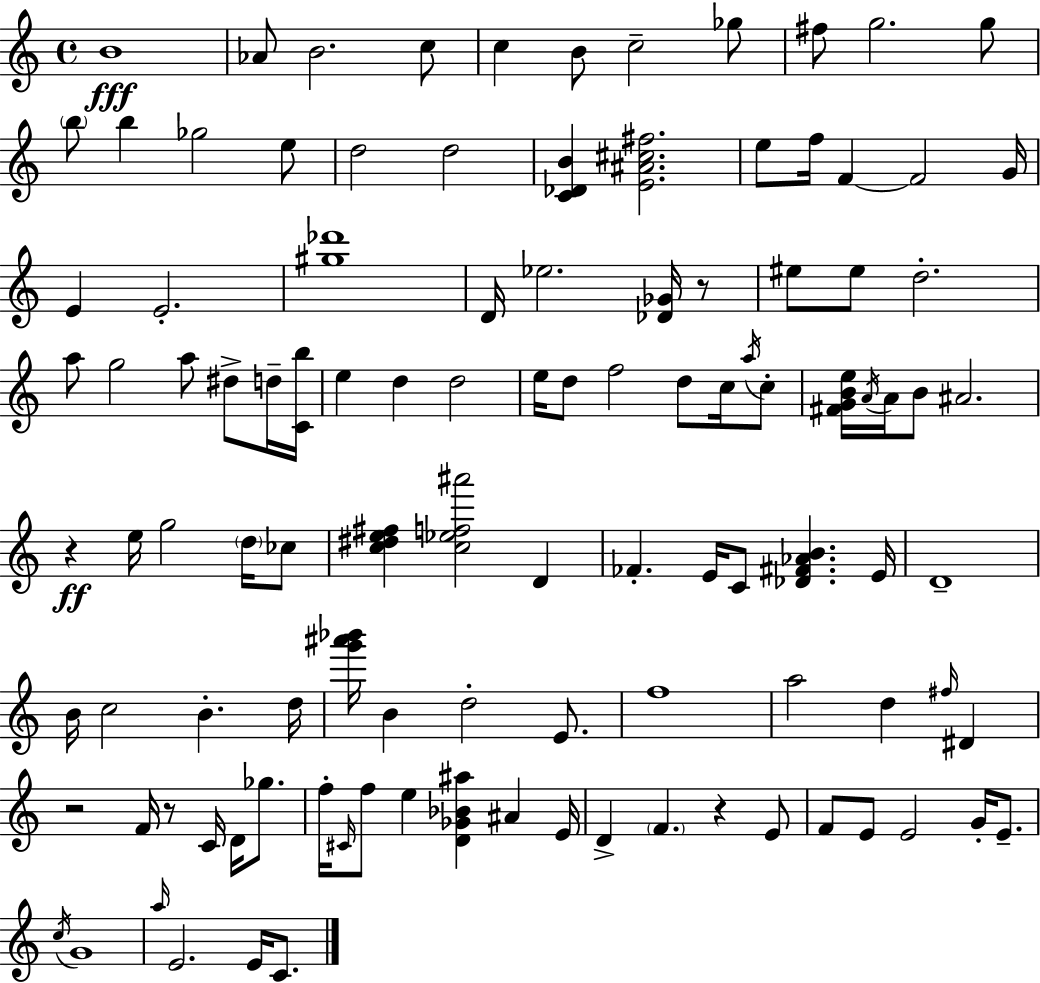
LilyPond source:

{
  \clef treble
  \time 4/4
  \defaultTimeSignature
  \key c \major
  b'1\fff | aes'8 b'2. c''8 | c''4 b'8 c''2-- ges''8 | fis''8 g''2. g''8 | \break \parenthesize b''8 b''4 ges''2 e''8 | d''2 d''2 | <c' des' b'>4 <e' ais' cis'' fis''>2. | e''8 f''16 f'4~ f'2 g'16 | \break e'4 e'2.-. | <gis'' des'''>1 | d'16 ees''2. <des' ges'>16 r8 | eis''8 eis''8 d''2.-. | \break a''8 g''2 a''8 dis''8-> d''16-- <c' b''>16 | e''4 d''4 d''2 | e''16 d''8 f''2 d''8 c''16 \acciaccatura { a''16 } c''8-. | <fis' g' b' e''>16 \acciaccatura { a'16 } a'16 b'8 ais'2. | \break r4\ff e''16 g''2 \parenthesize d''16 ces''8 | <c'' dis'' e'' fis''>4 <c'' ees'' f'' ais'''>2 d'4 | fes'4.-. e'16 c'8 <des' fis' aes' b'>4. e'16 | d'1-- | \break b'16 c''2 b'4.-. d''16 | <g''' ais''' bes'''>16 b'4 d''2-. e'8. | f''1 | a''2 d''4 \grace { fis''16 } dis'4 | \break r2 f'16 r8 c'16 d'16 ges''8. | f''16-. \grace { cis'16 } f''8 e''4 <d' ges' bes' ais''>4 ais'4 e'16 | d'4-> \parenthesize f'4. r4 e'8 | f'8 e'8 e'2 g'16-. e'8.-- | \break \acciaccatura { c''16 } g'1 | \grace { a''16 } e'2. e'16 c'8. | \bar "|."
}